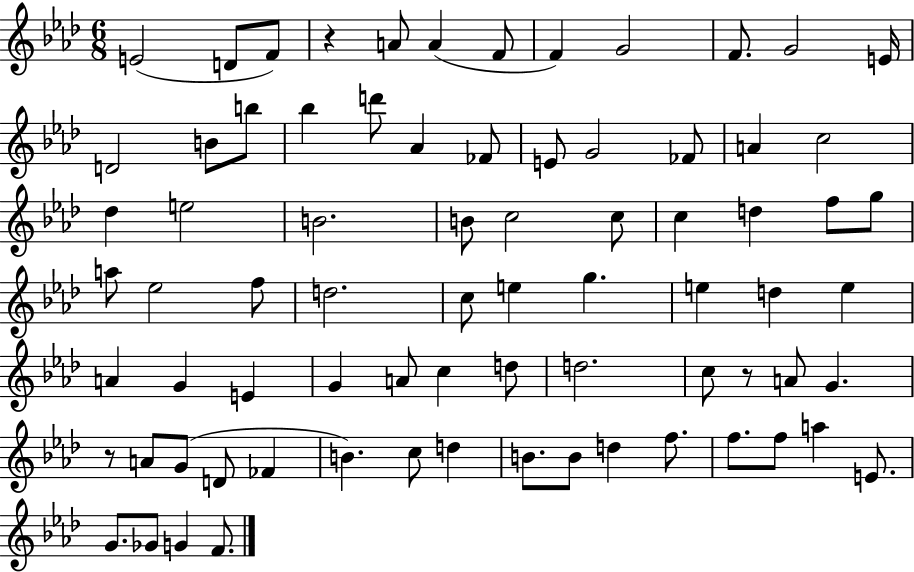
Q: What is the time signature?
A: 6/8